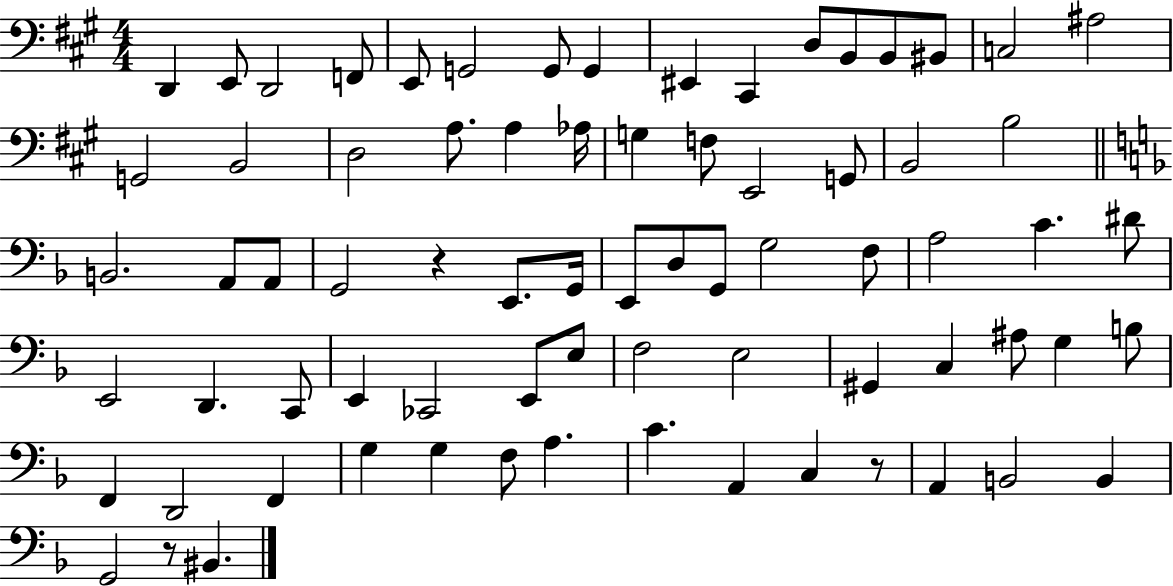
X:1
T:
M:4/4
L:1/8
K:A clef=bass
D,,2 E,, D,,4 =F,, | E,, =G,,4 =G,, =G,,2 | ^E,,2 C,,2 D, B,, B,, ^B,, | =C,4 ^A,4 |
=G,,4 B,,4 | D,4 A,3/2 A,2 _A,/2 | =G,2 =F, E,,4 =G,, | B,,4 B,4 ||
K:F clef=bass
=B,,6 A,, A,, | G,,4 z2 E,,3/2 G,,/2 | E,, D, G,, G,4 F, | A,4 C3 ^D |
E,,4 D,,3 C,, | E,,2 _C,,4 E,, E, | F,4 E,4 | ^G,,2 C,2 ^A, =G,2 =B, |
F,,2 D,,4 F,,2 | G,2 G,2 F, A,3 | C3 A,,2 C,2 z | A,,2 =B,,4 =B,,2 |
G,,4 z ^B,,3 |]